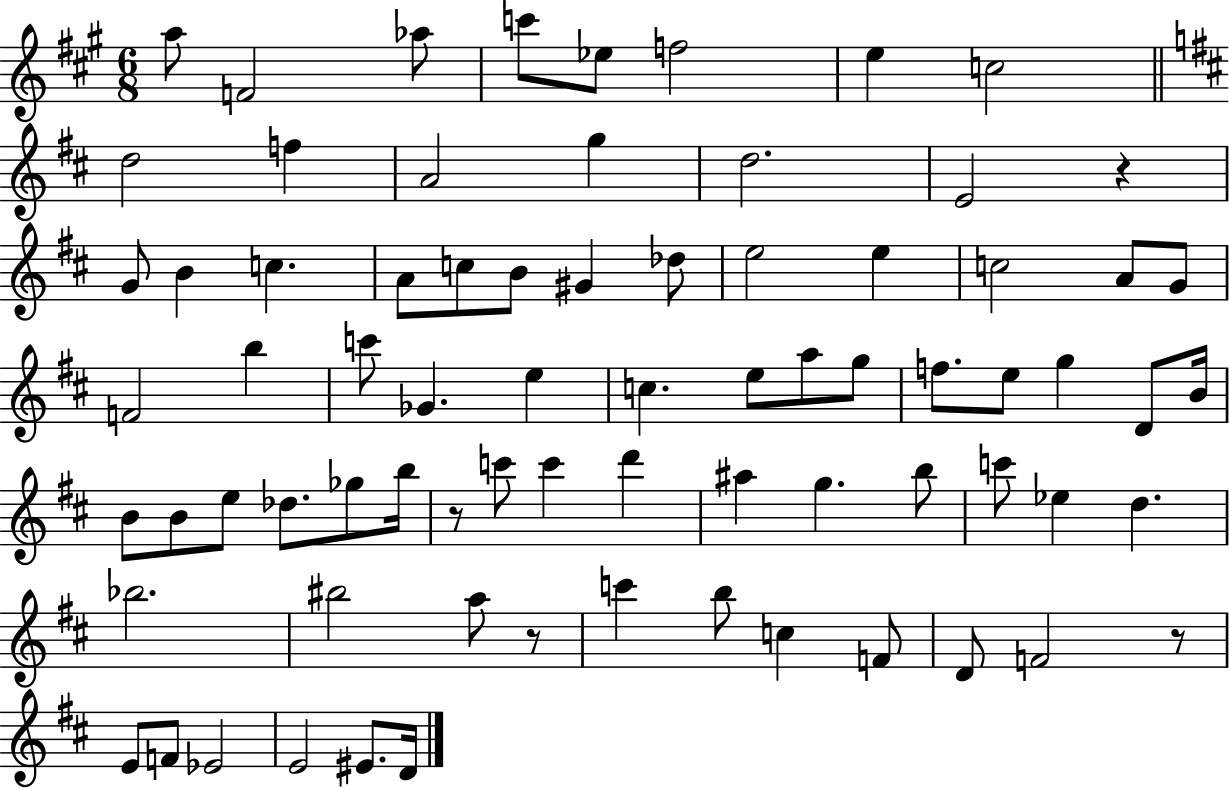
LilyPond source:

{
  \clef treble
  \numericTimeSignature
  \time 6/8
  \key a \major
  a''8 f'2 aes''8 | c'''8 ees''8 f''2 | e''4 c''2 | \bar "||" \break \key d \major d''2 f''4 | a'2 g''4 | d''2. | e'2 r4 | \break g'8 b'4 c''4. | a'8 c''8 b'8 gis'4 des''8 | e''2 e''4 | c''2 a'8 g'8 | \break f'2 b''4 | c'''8 ges'4. e''4 | c''4. e''8 a''8 g''8 | f''8. e''8 g''4 d'8 b'16 | \break b'8 b'8 e''8 des''8. ges''8 b''16 | r8 c'''8 c'''4 d'''4 | ais''4 g''4. b''8 | c'''8 ees''4 d''4. | \break bes''2. | bis''2 a''8 r8 | c'''4 b''8 c''4 f'8 | d'8 f'2 r8 | \break e'8 f'8 ees'2 | e'2 eis'8. d'16 | \bar "|."
}